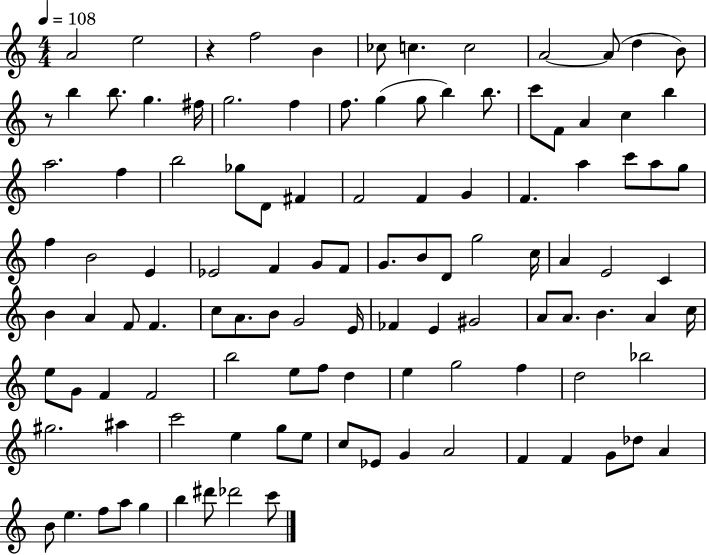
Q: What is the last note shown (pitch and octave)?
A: C6